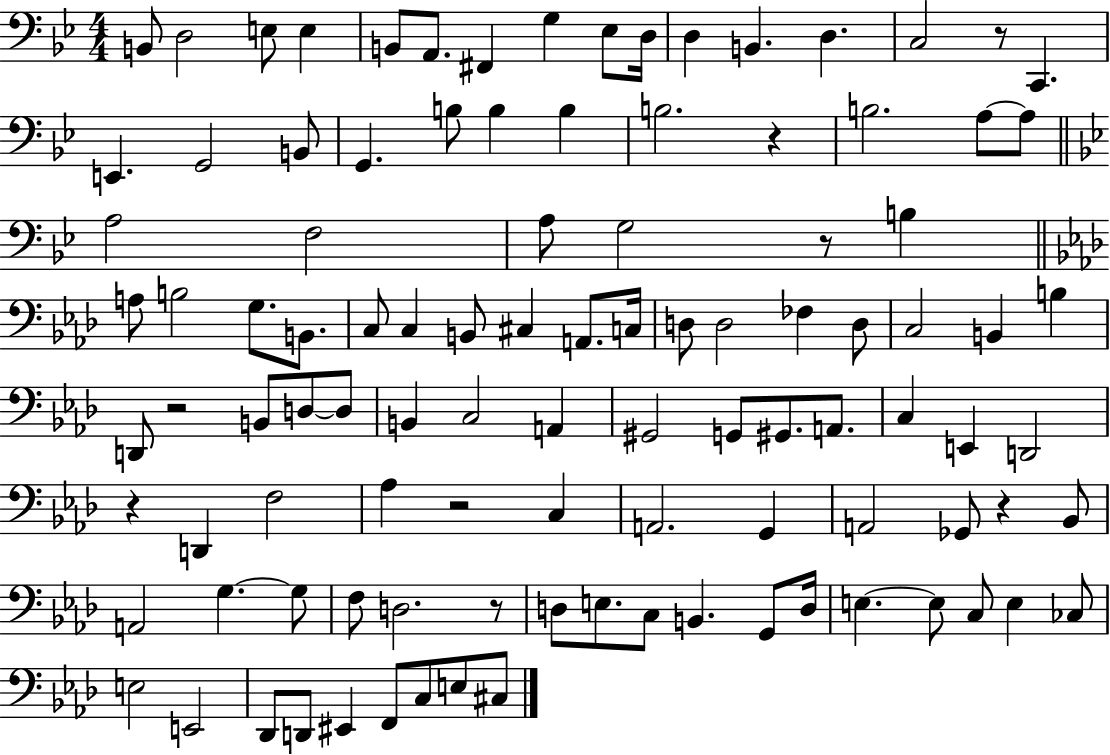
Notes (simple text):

B2/e D3/h E3/e E3/q B2/e A2/e. F#2/q G3/q Eb3/e D3/s D3/q B2/q. D3/q. C3/h R/e C2/q. E2/q. G2/h B2/e G2/q. B3/e B3/q B3/q B3/h. R/q B3/h. A3/e A3/e A3/h F3/h A3/e G3/h R/e B3/q A3/e B3/h G3/e. B2/e. C3/e C3/q B2/e C#3/q A2/e. C3/s D3/e D3/h Fb3/q D3/e C3/h B2/q B3/q D2/e R/h B2/e D3/e D3/e B2/q C3/h A2/q G#2/h G2/e G#2/e. A2/e. C3/q E2/q D2/h R/q D2/q F3/h Ab3/q R/h C3/q A2/h. G2/q A2/h Gb2/e R/q Bb2/e A2/h G3/q. G3/e F3/e D3/h. R/e D3/e E3/e. C3/e B2/q. G2/e D3/s E3/q. E3/e C3/e E3/q Cb3/e E3/h E2/h Db2/e D2/e E#2/q F2/e C3/e E3/e C#3/e